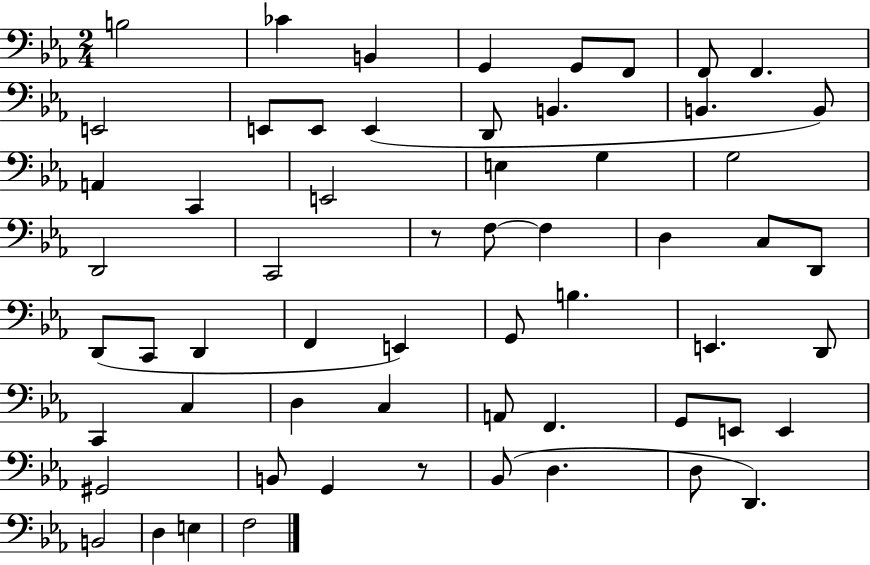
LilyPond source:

{
  \clef bass
  \numericTimeSignature
  \time 2/4
  \key ees \major
  b2 | ces'4 b,4 | g,4 g,8 f,8 | f,8 f,4. | \break e,2 | e,8 e,8 e,4( | d,8 b,4. | b,4. b,8) | \break a,4 c,4 | e,2 | e4 g4 | g2 | \break d,2 | c,2 | r8 f8~ f4 | d4 c8 d,8 | \break d,8( c,8 d,4 | f,4 e,4) | g,8 b4. | e,4. d,8 | \break c,4 c4 | d4 c4 | a,8 f,4. | g,8 e,8 e,4 | \break gis,2 | b,8 g,4 r8 | bes,8( d4. | d8 d,4.) | \break b,2 | d4 e4 | f2 | \bar "|."
}